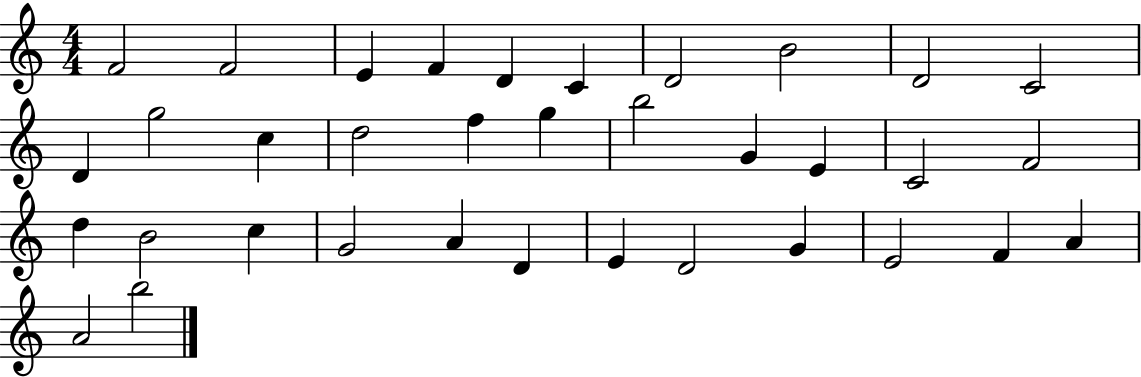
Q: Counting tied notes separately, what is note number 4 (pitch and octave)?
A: F4